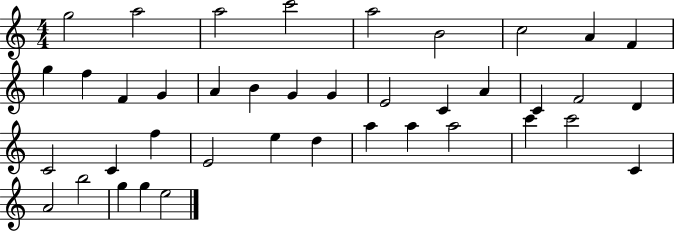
X:1
T:
M:4/4
L:1/8
K:C
g4 a4 | a4 c'4 | a4 B4 | c4 A2 F2 |
g2 f2 F2 G2 | A2 B2 G2 G2 | E4 C2 A2 | C2 F4 D2 |
C4 C2 f2 | E4 e2 d2 | a2 a2 a4 | c'2 c'4 C2 |
A4 b4 | g2 g2 e4 |]